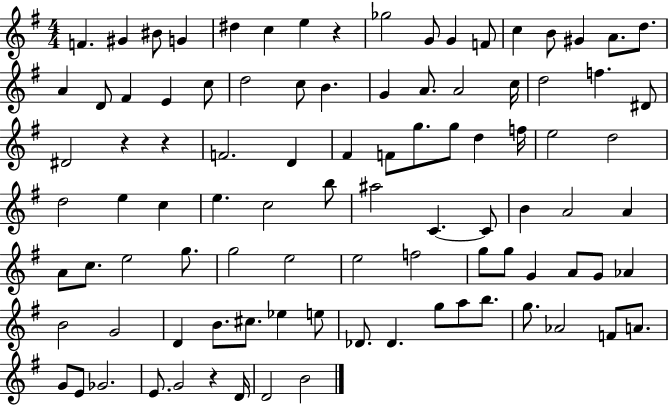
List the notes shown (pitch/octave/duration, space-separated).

F4/q. G#4/q B#4/e G4/q D#5/q C5/q E5/q R/q Gb5/h G4/e G4/q F4/e C5/q B4/e G#4/q A4/e. D5/e. A4/q D4/e F#4/q E4/q C5/e D5/h C5/e B4/q. G4/q A4/e. A4/h C5/s D5/h F5/q. D#4/e D#4/h R/q R/q F4/h. D4/q F#4/q F4/e G5/e. G5/e D5/q F5/s E5/h D5/h D5/h E5/q C5/q E5/q. C5/h B5/e A#5/h C4/q. C4/e B4/q A4/h A4/q A4/e C5/e. E5/h G5/e. G5/h E5/h E5/h F5/h G5/e G5/e G4/q A4/e G4/e Ab4/q B4/h G4/h D4/q B4/e. C#5/e. Eb5/q E5/e Db4/e. Db4/q. G5/e A5/e B5/e. G5/e. Ab4/h F4/e A4/e. G4/e E4/e Gb4/h. E4/e. G4/h R/q D4/s D4/h B4/h